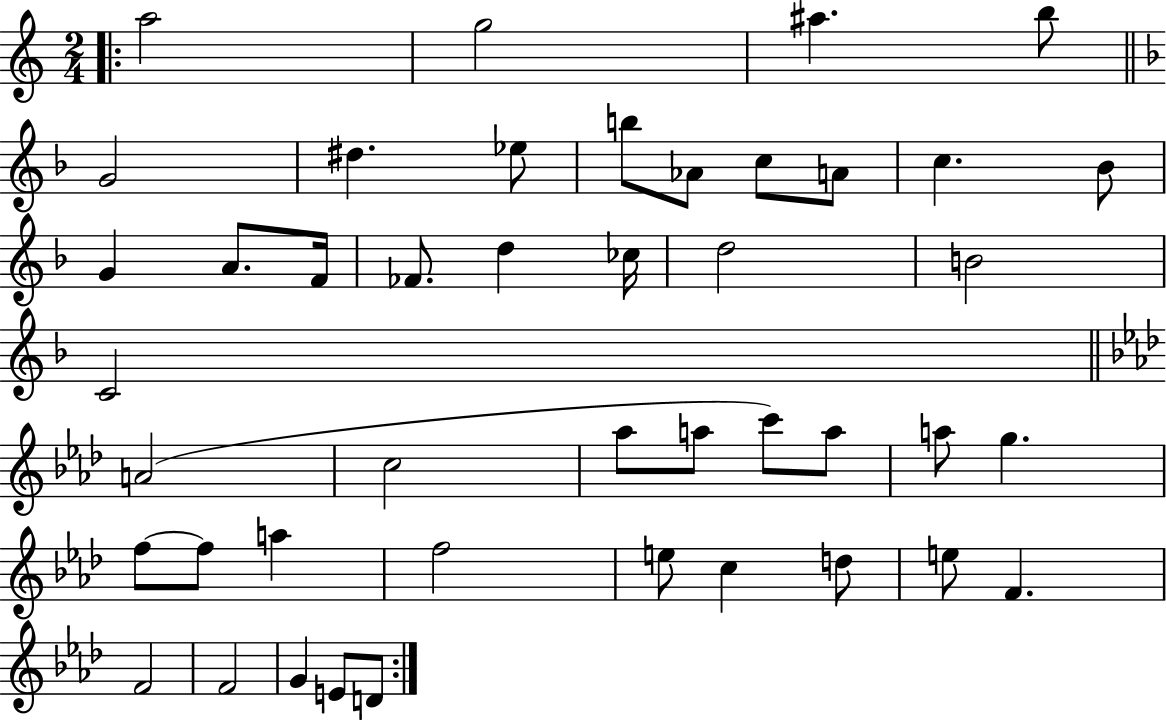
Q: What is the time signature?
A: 2/4